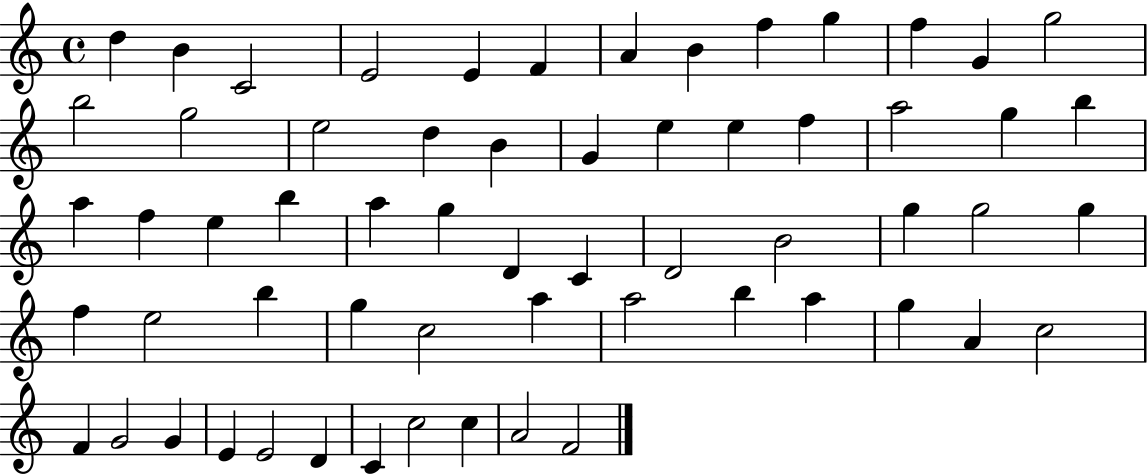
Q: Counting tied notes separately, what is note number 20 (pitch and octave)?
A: E5